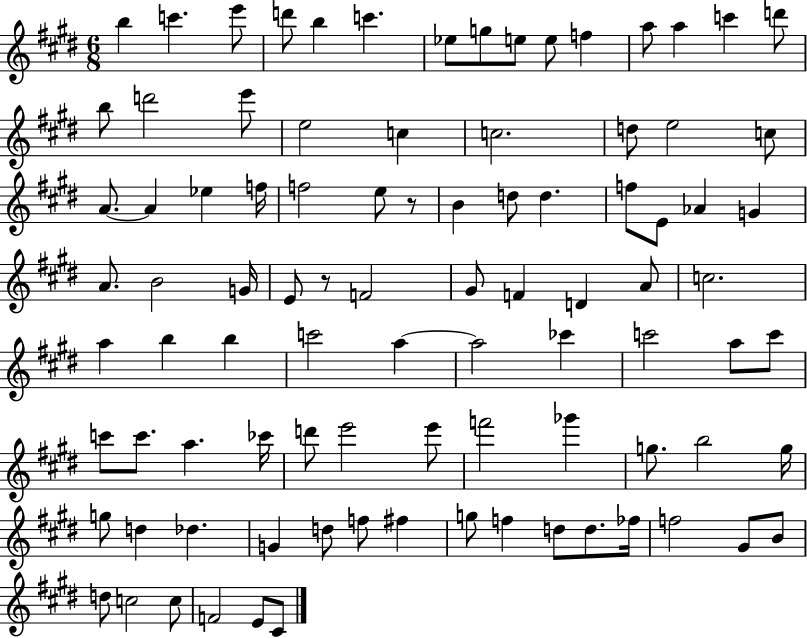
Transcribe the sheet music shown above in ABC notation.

X:1
T:
M:6/8
L:1/8
K:E
b2 =c'3 e' | =d' b2 =c'3 | _e =g =e =e =f2 | a a2 =c'2 =d' |
b =d'4 e' | e4 =c2 | =c6 | =d e4 =c |
A3/2- A2 _e2 =f/2 | =f4 e z | B2 =d =d3 | =f E _A2 =G2 |
A3/2 B4 =G/2 | E z =F4 | G =F2 =D2 A | =c6 |
a2 b2 b2 | =c'4 a2- | a4 _c'2 | =c'4 a =c' |
=c' =c'3/2 a3 _c'/2 | =d' e'4 e' | =f'4 _g'2 | =g3/2 b4 =g/2 |
=g =d2 _d3 | =G2 =d =f ^f2 | =g =f2 =d =d3/2 _f/2 | =f4 G B |
=d =c4 =c | =F4 E C |]